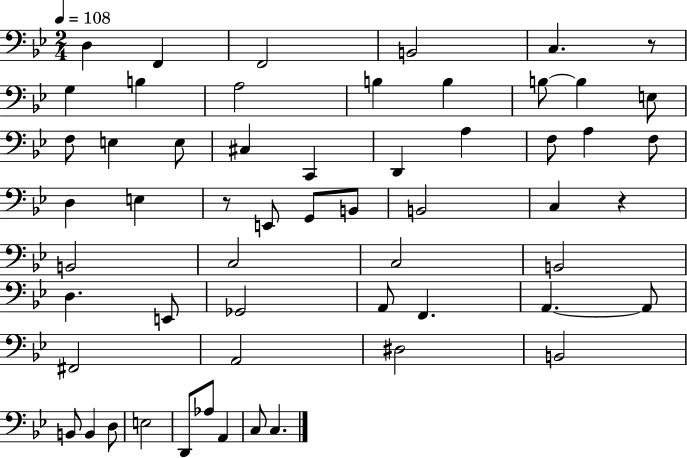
{
  \clef bass
  \numericTimeSignature
  \time 2/4
  \key bes \major
  \tempo 4 = 108
  d4 f,4 | f,2 | b,2 | c4. r8 | \break g4 b4 | a2 | b4 b4 | b8~ b4 e8 | \break f8 e4 e8 | cis4 c,4 | d,4 a4 | f8 a4 f8 | \break d4 e4 | r8 e,8 g,8 b,8 | b,2 | c4 r4 | \break b,2 | c2 | c2 | b,2 | \break d4. e,8 | ges,2 | a,8 f,4. | a,4.~ a,8 | \break fis,2 | a,2 | dis2 | b,2 | \break b,8 b,4 d8 | e2 | d,8 aes8 a,4 | c8 c4. | \break \bar "|."
}